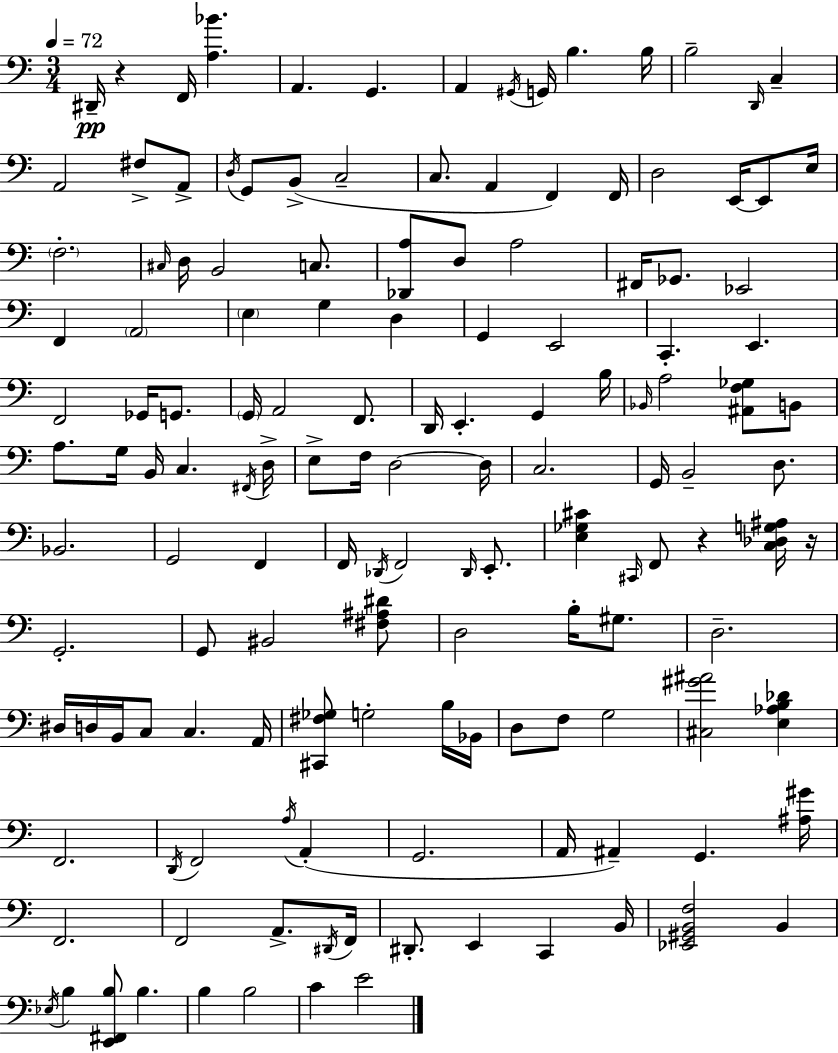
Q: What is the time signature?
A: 3/4